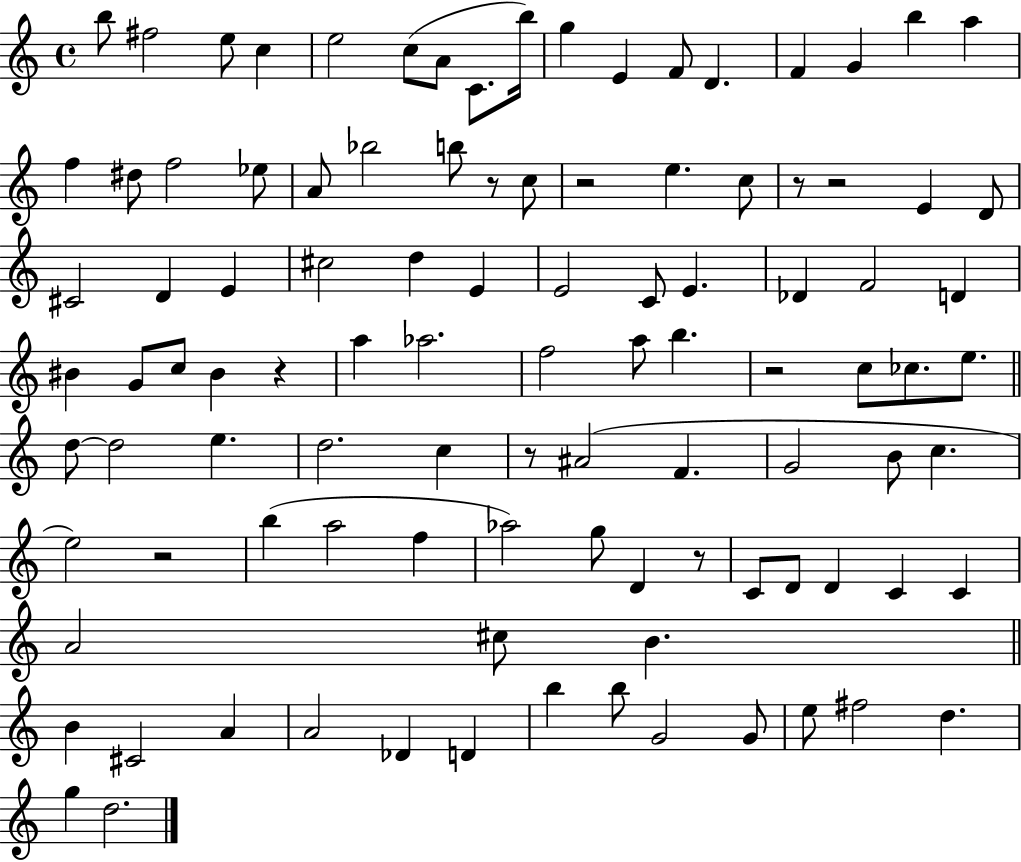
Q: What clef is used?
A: treble